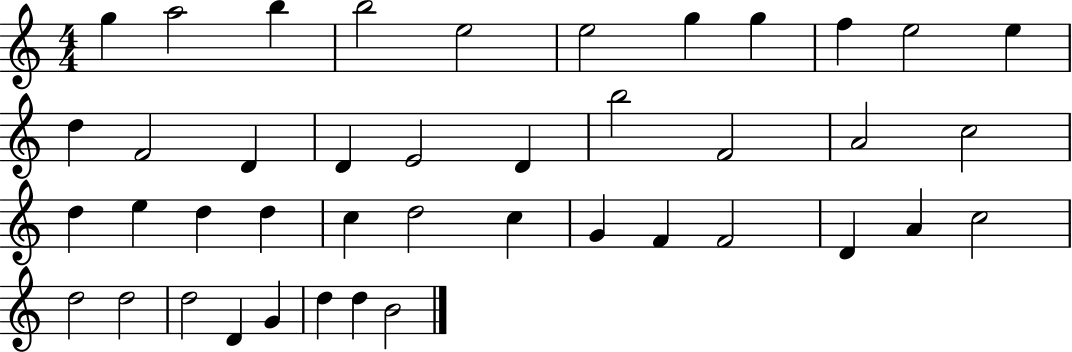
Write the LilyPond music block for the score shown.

{
  \clef treble
  \numericTimeSignature
  \time 4/4
  \key c \major
  g''4 a''2 b''4 | b''2 e''2 | e''2 g''4 g''4 | f''4 e''2 e''4 | \break d''4 f'2 d'4 | d'4 e'2 d'4 | b''2 f'2 | a'2 c''2 | \break d''4 e''4 d''4 d''4 | c''4 d''2 c''4 | g'4 f'4 f'2 | d'4 a'4 c''2 | \break d''2 d''2 | d''2 d'4 g'4 | d''4 d''4 b'2 | \bar "|."
}